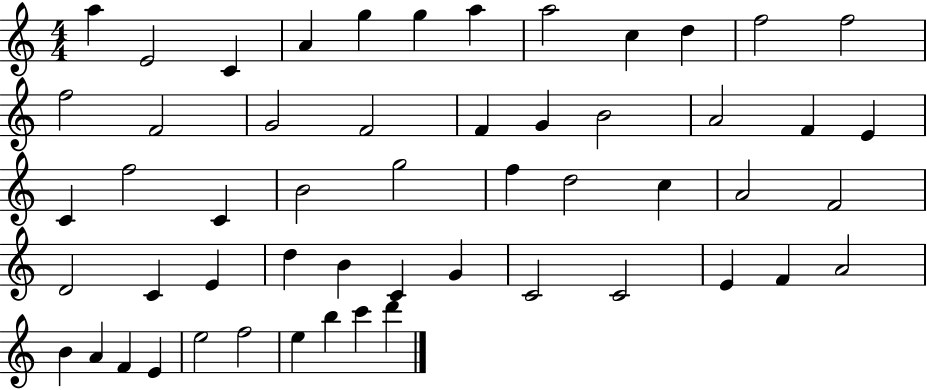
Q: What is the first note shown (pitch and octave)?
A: A5